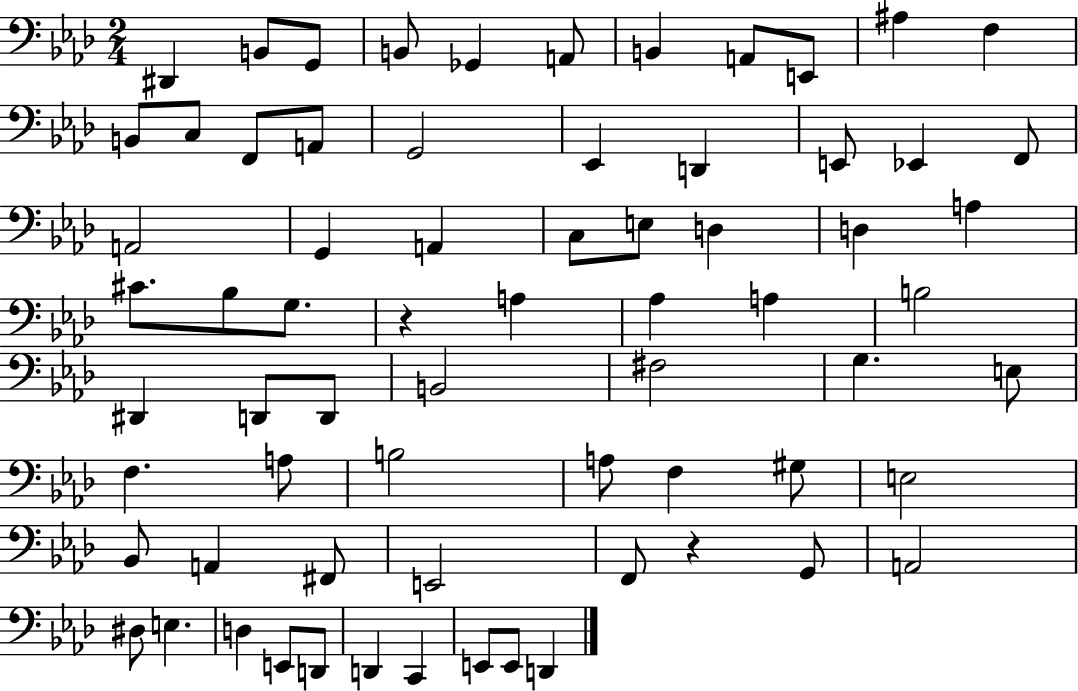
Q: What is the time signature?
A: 2/4